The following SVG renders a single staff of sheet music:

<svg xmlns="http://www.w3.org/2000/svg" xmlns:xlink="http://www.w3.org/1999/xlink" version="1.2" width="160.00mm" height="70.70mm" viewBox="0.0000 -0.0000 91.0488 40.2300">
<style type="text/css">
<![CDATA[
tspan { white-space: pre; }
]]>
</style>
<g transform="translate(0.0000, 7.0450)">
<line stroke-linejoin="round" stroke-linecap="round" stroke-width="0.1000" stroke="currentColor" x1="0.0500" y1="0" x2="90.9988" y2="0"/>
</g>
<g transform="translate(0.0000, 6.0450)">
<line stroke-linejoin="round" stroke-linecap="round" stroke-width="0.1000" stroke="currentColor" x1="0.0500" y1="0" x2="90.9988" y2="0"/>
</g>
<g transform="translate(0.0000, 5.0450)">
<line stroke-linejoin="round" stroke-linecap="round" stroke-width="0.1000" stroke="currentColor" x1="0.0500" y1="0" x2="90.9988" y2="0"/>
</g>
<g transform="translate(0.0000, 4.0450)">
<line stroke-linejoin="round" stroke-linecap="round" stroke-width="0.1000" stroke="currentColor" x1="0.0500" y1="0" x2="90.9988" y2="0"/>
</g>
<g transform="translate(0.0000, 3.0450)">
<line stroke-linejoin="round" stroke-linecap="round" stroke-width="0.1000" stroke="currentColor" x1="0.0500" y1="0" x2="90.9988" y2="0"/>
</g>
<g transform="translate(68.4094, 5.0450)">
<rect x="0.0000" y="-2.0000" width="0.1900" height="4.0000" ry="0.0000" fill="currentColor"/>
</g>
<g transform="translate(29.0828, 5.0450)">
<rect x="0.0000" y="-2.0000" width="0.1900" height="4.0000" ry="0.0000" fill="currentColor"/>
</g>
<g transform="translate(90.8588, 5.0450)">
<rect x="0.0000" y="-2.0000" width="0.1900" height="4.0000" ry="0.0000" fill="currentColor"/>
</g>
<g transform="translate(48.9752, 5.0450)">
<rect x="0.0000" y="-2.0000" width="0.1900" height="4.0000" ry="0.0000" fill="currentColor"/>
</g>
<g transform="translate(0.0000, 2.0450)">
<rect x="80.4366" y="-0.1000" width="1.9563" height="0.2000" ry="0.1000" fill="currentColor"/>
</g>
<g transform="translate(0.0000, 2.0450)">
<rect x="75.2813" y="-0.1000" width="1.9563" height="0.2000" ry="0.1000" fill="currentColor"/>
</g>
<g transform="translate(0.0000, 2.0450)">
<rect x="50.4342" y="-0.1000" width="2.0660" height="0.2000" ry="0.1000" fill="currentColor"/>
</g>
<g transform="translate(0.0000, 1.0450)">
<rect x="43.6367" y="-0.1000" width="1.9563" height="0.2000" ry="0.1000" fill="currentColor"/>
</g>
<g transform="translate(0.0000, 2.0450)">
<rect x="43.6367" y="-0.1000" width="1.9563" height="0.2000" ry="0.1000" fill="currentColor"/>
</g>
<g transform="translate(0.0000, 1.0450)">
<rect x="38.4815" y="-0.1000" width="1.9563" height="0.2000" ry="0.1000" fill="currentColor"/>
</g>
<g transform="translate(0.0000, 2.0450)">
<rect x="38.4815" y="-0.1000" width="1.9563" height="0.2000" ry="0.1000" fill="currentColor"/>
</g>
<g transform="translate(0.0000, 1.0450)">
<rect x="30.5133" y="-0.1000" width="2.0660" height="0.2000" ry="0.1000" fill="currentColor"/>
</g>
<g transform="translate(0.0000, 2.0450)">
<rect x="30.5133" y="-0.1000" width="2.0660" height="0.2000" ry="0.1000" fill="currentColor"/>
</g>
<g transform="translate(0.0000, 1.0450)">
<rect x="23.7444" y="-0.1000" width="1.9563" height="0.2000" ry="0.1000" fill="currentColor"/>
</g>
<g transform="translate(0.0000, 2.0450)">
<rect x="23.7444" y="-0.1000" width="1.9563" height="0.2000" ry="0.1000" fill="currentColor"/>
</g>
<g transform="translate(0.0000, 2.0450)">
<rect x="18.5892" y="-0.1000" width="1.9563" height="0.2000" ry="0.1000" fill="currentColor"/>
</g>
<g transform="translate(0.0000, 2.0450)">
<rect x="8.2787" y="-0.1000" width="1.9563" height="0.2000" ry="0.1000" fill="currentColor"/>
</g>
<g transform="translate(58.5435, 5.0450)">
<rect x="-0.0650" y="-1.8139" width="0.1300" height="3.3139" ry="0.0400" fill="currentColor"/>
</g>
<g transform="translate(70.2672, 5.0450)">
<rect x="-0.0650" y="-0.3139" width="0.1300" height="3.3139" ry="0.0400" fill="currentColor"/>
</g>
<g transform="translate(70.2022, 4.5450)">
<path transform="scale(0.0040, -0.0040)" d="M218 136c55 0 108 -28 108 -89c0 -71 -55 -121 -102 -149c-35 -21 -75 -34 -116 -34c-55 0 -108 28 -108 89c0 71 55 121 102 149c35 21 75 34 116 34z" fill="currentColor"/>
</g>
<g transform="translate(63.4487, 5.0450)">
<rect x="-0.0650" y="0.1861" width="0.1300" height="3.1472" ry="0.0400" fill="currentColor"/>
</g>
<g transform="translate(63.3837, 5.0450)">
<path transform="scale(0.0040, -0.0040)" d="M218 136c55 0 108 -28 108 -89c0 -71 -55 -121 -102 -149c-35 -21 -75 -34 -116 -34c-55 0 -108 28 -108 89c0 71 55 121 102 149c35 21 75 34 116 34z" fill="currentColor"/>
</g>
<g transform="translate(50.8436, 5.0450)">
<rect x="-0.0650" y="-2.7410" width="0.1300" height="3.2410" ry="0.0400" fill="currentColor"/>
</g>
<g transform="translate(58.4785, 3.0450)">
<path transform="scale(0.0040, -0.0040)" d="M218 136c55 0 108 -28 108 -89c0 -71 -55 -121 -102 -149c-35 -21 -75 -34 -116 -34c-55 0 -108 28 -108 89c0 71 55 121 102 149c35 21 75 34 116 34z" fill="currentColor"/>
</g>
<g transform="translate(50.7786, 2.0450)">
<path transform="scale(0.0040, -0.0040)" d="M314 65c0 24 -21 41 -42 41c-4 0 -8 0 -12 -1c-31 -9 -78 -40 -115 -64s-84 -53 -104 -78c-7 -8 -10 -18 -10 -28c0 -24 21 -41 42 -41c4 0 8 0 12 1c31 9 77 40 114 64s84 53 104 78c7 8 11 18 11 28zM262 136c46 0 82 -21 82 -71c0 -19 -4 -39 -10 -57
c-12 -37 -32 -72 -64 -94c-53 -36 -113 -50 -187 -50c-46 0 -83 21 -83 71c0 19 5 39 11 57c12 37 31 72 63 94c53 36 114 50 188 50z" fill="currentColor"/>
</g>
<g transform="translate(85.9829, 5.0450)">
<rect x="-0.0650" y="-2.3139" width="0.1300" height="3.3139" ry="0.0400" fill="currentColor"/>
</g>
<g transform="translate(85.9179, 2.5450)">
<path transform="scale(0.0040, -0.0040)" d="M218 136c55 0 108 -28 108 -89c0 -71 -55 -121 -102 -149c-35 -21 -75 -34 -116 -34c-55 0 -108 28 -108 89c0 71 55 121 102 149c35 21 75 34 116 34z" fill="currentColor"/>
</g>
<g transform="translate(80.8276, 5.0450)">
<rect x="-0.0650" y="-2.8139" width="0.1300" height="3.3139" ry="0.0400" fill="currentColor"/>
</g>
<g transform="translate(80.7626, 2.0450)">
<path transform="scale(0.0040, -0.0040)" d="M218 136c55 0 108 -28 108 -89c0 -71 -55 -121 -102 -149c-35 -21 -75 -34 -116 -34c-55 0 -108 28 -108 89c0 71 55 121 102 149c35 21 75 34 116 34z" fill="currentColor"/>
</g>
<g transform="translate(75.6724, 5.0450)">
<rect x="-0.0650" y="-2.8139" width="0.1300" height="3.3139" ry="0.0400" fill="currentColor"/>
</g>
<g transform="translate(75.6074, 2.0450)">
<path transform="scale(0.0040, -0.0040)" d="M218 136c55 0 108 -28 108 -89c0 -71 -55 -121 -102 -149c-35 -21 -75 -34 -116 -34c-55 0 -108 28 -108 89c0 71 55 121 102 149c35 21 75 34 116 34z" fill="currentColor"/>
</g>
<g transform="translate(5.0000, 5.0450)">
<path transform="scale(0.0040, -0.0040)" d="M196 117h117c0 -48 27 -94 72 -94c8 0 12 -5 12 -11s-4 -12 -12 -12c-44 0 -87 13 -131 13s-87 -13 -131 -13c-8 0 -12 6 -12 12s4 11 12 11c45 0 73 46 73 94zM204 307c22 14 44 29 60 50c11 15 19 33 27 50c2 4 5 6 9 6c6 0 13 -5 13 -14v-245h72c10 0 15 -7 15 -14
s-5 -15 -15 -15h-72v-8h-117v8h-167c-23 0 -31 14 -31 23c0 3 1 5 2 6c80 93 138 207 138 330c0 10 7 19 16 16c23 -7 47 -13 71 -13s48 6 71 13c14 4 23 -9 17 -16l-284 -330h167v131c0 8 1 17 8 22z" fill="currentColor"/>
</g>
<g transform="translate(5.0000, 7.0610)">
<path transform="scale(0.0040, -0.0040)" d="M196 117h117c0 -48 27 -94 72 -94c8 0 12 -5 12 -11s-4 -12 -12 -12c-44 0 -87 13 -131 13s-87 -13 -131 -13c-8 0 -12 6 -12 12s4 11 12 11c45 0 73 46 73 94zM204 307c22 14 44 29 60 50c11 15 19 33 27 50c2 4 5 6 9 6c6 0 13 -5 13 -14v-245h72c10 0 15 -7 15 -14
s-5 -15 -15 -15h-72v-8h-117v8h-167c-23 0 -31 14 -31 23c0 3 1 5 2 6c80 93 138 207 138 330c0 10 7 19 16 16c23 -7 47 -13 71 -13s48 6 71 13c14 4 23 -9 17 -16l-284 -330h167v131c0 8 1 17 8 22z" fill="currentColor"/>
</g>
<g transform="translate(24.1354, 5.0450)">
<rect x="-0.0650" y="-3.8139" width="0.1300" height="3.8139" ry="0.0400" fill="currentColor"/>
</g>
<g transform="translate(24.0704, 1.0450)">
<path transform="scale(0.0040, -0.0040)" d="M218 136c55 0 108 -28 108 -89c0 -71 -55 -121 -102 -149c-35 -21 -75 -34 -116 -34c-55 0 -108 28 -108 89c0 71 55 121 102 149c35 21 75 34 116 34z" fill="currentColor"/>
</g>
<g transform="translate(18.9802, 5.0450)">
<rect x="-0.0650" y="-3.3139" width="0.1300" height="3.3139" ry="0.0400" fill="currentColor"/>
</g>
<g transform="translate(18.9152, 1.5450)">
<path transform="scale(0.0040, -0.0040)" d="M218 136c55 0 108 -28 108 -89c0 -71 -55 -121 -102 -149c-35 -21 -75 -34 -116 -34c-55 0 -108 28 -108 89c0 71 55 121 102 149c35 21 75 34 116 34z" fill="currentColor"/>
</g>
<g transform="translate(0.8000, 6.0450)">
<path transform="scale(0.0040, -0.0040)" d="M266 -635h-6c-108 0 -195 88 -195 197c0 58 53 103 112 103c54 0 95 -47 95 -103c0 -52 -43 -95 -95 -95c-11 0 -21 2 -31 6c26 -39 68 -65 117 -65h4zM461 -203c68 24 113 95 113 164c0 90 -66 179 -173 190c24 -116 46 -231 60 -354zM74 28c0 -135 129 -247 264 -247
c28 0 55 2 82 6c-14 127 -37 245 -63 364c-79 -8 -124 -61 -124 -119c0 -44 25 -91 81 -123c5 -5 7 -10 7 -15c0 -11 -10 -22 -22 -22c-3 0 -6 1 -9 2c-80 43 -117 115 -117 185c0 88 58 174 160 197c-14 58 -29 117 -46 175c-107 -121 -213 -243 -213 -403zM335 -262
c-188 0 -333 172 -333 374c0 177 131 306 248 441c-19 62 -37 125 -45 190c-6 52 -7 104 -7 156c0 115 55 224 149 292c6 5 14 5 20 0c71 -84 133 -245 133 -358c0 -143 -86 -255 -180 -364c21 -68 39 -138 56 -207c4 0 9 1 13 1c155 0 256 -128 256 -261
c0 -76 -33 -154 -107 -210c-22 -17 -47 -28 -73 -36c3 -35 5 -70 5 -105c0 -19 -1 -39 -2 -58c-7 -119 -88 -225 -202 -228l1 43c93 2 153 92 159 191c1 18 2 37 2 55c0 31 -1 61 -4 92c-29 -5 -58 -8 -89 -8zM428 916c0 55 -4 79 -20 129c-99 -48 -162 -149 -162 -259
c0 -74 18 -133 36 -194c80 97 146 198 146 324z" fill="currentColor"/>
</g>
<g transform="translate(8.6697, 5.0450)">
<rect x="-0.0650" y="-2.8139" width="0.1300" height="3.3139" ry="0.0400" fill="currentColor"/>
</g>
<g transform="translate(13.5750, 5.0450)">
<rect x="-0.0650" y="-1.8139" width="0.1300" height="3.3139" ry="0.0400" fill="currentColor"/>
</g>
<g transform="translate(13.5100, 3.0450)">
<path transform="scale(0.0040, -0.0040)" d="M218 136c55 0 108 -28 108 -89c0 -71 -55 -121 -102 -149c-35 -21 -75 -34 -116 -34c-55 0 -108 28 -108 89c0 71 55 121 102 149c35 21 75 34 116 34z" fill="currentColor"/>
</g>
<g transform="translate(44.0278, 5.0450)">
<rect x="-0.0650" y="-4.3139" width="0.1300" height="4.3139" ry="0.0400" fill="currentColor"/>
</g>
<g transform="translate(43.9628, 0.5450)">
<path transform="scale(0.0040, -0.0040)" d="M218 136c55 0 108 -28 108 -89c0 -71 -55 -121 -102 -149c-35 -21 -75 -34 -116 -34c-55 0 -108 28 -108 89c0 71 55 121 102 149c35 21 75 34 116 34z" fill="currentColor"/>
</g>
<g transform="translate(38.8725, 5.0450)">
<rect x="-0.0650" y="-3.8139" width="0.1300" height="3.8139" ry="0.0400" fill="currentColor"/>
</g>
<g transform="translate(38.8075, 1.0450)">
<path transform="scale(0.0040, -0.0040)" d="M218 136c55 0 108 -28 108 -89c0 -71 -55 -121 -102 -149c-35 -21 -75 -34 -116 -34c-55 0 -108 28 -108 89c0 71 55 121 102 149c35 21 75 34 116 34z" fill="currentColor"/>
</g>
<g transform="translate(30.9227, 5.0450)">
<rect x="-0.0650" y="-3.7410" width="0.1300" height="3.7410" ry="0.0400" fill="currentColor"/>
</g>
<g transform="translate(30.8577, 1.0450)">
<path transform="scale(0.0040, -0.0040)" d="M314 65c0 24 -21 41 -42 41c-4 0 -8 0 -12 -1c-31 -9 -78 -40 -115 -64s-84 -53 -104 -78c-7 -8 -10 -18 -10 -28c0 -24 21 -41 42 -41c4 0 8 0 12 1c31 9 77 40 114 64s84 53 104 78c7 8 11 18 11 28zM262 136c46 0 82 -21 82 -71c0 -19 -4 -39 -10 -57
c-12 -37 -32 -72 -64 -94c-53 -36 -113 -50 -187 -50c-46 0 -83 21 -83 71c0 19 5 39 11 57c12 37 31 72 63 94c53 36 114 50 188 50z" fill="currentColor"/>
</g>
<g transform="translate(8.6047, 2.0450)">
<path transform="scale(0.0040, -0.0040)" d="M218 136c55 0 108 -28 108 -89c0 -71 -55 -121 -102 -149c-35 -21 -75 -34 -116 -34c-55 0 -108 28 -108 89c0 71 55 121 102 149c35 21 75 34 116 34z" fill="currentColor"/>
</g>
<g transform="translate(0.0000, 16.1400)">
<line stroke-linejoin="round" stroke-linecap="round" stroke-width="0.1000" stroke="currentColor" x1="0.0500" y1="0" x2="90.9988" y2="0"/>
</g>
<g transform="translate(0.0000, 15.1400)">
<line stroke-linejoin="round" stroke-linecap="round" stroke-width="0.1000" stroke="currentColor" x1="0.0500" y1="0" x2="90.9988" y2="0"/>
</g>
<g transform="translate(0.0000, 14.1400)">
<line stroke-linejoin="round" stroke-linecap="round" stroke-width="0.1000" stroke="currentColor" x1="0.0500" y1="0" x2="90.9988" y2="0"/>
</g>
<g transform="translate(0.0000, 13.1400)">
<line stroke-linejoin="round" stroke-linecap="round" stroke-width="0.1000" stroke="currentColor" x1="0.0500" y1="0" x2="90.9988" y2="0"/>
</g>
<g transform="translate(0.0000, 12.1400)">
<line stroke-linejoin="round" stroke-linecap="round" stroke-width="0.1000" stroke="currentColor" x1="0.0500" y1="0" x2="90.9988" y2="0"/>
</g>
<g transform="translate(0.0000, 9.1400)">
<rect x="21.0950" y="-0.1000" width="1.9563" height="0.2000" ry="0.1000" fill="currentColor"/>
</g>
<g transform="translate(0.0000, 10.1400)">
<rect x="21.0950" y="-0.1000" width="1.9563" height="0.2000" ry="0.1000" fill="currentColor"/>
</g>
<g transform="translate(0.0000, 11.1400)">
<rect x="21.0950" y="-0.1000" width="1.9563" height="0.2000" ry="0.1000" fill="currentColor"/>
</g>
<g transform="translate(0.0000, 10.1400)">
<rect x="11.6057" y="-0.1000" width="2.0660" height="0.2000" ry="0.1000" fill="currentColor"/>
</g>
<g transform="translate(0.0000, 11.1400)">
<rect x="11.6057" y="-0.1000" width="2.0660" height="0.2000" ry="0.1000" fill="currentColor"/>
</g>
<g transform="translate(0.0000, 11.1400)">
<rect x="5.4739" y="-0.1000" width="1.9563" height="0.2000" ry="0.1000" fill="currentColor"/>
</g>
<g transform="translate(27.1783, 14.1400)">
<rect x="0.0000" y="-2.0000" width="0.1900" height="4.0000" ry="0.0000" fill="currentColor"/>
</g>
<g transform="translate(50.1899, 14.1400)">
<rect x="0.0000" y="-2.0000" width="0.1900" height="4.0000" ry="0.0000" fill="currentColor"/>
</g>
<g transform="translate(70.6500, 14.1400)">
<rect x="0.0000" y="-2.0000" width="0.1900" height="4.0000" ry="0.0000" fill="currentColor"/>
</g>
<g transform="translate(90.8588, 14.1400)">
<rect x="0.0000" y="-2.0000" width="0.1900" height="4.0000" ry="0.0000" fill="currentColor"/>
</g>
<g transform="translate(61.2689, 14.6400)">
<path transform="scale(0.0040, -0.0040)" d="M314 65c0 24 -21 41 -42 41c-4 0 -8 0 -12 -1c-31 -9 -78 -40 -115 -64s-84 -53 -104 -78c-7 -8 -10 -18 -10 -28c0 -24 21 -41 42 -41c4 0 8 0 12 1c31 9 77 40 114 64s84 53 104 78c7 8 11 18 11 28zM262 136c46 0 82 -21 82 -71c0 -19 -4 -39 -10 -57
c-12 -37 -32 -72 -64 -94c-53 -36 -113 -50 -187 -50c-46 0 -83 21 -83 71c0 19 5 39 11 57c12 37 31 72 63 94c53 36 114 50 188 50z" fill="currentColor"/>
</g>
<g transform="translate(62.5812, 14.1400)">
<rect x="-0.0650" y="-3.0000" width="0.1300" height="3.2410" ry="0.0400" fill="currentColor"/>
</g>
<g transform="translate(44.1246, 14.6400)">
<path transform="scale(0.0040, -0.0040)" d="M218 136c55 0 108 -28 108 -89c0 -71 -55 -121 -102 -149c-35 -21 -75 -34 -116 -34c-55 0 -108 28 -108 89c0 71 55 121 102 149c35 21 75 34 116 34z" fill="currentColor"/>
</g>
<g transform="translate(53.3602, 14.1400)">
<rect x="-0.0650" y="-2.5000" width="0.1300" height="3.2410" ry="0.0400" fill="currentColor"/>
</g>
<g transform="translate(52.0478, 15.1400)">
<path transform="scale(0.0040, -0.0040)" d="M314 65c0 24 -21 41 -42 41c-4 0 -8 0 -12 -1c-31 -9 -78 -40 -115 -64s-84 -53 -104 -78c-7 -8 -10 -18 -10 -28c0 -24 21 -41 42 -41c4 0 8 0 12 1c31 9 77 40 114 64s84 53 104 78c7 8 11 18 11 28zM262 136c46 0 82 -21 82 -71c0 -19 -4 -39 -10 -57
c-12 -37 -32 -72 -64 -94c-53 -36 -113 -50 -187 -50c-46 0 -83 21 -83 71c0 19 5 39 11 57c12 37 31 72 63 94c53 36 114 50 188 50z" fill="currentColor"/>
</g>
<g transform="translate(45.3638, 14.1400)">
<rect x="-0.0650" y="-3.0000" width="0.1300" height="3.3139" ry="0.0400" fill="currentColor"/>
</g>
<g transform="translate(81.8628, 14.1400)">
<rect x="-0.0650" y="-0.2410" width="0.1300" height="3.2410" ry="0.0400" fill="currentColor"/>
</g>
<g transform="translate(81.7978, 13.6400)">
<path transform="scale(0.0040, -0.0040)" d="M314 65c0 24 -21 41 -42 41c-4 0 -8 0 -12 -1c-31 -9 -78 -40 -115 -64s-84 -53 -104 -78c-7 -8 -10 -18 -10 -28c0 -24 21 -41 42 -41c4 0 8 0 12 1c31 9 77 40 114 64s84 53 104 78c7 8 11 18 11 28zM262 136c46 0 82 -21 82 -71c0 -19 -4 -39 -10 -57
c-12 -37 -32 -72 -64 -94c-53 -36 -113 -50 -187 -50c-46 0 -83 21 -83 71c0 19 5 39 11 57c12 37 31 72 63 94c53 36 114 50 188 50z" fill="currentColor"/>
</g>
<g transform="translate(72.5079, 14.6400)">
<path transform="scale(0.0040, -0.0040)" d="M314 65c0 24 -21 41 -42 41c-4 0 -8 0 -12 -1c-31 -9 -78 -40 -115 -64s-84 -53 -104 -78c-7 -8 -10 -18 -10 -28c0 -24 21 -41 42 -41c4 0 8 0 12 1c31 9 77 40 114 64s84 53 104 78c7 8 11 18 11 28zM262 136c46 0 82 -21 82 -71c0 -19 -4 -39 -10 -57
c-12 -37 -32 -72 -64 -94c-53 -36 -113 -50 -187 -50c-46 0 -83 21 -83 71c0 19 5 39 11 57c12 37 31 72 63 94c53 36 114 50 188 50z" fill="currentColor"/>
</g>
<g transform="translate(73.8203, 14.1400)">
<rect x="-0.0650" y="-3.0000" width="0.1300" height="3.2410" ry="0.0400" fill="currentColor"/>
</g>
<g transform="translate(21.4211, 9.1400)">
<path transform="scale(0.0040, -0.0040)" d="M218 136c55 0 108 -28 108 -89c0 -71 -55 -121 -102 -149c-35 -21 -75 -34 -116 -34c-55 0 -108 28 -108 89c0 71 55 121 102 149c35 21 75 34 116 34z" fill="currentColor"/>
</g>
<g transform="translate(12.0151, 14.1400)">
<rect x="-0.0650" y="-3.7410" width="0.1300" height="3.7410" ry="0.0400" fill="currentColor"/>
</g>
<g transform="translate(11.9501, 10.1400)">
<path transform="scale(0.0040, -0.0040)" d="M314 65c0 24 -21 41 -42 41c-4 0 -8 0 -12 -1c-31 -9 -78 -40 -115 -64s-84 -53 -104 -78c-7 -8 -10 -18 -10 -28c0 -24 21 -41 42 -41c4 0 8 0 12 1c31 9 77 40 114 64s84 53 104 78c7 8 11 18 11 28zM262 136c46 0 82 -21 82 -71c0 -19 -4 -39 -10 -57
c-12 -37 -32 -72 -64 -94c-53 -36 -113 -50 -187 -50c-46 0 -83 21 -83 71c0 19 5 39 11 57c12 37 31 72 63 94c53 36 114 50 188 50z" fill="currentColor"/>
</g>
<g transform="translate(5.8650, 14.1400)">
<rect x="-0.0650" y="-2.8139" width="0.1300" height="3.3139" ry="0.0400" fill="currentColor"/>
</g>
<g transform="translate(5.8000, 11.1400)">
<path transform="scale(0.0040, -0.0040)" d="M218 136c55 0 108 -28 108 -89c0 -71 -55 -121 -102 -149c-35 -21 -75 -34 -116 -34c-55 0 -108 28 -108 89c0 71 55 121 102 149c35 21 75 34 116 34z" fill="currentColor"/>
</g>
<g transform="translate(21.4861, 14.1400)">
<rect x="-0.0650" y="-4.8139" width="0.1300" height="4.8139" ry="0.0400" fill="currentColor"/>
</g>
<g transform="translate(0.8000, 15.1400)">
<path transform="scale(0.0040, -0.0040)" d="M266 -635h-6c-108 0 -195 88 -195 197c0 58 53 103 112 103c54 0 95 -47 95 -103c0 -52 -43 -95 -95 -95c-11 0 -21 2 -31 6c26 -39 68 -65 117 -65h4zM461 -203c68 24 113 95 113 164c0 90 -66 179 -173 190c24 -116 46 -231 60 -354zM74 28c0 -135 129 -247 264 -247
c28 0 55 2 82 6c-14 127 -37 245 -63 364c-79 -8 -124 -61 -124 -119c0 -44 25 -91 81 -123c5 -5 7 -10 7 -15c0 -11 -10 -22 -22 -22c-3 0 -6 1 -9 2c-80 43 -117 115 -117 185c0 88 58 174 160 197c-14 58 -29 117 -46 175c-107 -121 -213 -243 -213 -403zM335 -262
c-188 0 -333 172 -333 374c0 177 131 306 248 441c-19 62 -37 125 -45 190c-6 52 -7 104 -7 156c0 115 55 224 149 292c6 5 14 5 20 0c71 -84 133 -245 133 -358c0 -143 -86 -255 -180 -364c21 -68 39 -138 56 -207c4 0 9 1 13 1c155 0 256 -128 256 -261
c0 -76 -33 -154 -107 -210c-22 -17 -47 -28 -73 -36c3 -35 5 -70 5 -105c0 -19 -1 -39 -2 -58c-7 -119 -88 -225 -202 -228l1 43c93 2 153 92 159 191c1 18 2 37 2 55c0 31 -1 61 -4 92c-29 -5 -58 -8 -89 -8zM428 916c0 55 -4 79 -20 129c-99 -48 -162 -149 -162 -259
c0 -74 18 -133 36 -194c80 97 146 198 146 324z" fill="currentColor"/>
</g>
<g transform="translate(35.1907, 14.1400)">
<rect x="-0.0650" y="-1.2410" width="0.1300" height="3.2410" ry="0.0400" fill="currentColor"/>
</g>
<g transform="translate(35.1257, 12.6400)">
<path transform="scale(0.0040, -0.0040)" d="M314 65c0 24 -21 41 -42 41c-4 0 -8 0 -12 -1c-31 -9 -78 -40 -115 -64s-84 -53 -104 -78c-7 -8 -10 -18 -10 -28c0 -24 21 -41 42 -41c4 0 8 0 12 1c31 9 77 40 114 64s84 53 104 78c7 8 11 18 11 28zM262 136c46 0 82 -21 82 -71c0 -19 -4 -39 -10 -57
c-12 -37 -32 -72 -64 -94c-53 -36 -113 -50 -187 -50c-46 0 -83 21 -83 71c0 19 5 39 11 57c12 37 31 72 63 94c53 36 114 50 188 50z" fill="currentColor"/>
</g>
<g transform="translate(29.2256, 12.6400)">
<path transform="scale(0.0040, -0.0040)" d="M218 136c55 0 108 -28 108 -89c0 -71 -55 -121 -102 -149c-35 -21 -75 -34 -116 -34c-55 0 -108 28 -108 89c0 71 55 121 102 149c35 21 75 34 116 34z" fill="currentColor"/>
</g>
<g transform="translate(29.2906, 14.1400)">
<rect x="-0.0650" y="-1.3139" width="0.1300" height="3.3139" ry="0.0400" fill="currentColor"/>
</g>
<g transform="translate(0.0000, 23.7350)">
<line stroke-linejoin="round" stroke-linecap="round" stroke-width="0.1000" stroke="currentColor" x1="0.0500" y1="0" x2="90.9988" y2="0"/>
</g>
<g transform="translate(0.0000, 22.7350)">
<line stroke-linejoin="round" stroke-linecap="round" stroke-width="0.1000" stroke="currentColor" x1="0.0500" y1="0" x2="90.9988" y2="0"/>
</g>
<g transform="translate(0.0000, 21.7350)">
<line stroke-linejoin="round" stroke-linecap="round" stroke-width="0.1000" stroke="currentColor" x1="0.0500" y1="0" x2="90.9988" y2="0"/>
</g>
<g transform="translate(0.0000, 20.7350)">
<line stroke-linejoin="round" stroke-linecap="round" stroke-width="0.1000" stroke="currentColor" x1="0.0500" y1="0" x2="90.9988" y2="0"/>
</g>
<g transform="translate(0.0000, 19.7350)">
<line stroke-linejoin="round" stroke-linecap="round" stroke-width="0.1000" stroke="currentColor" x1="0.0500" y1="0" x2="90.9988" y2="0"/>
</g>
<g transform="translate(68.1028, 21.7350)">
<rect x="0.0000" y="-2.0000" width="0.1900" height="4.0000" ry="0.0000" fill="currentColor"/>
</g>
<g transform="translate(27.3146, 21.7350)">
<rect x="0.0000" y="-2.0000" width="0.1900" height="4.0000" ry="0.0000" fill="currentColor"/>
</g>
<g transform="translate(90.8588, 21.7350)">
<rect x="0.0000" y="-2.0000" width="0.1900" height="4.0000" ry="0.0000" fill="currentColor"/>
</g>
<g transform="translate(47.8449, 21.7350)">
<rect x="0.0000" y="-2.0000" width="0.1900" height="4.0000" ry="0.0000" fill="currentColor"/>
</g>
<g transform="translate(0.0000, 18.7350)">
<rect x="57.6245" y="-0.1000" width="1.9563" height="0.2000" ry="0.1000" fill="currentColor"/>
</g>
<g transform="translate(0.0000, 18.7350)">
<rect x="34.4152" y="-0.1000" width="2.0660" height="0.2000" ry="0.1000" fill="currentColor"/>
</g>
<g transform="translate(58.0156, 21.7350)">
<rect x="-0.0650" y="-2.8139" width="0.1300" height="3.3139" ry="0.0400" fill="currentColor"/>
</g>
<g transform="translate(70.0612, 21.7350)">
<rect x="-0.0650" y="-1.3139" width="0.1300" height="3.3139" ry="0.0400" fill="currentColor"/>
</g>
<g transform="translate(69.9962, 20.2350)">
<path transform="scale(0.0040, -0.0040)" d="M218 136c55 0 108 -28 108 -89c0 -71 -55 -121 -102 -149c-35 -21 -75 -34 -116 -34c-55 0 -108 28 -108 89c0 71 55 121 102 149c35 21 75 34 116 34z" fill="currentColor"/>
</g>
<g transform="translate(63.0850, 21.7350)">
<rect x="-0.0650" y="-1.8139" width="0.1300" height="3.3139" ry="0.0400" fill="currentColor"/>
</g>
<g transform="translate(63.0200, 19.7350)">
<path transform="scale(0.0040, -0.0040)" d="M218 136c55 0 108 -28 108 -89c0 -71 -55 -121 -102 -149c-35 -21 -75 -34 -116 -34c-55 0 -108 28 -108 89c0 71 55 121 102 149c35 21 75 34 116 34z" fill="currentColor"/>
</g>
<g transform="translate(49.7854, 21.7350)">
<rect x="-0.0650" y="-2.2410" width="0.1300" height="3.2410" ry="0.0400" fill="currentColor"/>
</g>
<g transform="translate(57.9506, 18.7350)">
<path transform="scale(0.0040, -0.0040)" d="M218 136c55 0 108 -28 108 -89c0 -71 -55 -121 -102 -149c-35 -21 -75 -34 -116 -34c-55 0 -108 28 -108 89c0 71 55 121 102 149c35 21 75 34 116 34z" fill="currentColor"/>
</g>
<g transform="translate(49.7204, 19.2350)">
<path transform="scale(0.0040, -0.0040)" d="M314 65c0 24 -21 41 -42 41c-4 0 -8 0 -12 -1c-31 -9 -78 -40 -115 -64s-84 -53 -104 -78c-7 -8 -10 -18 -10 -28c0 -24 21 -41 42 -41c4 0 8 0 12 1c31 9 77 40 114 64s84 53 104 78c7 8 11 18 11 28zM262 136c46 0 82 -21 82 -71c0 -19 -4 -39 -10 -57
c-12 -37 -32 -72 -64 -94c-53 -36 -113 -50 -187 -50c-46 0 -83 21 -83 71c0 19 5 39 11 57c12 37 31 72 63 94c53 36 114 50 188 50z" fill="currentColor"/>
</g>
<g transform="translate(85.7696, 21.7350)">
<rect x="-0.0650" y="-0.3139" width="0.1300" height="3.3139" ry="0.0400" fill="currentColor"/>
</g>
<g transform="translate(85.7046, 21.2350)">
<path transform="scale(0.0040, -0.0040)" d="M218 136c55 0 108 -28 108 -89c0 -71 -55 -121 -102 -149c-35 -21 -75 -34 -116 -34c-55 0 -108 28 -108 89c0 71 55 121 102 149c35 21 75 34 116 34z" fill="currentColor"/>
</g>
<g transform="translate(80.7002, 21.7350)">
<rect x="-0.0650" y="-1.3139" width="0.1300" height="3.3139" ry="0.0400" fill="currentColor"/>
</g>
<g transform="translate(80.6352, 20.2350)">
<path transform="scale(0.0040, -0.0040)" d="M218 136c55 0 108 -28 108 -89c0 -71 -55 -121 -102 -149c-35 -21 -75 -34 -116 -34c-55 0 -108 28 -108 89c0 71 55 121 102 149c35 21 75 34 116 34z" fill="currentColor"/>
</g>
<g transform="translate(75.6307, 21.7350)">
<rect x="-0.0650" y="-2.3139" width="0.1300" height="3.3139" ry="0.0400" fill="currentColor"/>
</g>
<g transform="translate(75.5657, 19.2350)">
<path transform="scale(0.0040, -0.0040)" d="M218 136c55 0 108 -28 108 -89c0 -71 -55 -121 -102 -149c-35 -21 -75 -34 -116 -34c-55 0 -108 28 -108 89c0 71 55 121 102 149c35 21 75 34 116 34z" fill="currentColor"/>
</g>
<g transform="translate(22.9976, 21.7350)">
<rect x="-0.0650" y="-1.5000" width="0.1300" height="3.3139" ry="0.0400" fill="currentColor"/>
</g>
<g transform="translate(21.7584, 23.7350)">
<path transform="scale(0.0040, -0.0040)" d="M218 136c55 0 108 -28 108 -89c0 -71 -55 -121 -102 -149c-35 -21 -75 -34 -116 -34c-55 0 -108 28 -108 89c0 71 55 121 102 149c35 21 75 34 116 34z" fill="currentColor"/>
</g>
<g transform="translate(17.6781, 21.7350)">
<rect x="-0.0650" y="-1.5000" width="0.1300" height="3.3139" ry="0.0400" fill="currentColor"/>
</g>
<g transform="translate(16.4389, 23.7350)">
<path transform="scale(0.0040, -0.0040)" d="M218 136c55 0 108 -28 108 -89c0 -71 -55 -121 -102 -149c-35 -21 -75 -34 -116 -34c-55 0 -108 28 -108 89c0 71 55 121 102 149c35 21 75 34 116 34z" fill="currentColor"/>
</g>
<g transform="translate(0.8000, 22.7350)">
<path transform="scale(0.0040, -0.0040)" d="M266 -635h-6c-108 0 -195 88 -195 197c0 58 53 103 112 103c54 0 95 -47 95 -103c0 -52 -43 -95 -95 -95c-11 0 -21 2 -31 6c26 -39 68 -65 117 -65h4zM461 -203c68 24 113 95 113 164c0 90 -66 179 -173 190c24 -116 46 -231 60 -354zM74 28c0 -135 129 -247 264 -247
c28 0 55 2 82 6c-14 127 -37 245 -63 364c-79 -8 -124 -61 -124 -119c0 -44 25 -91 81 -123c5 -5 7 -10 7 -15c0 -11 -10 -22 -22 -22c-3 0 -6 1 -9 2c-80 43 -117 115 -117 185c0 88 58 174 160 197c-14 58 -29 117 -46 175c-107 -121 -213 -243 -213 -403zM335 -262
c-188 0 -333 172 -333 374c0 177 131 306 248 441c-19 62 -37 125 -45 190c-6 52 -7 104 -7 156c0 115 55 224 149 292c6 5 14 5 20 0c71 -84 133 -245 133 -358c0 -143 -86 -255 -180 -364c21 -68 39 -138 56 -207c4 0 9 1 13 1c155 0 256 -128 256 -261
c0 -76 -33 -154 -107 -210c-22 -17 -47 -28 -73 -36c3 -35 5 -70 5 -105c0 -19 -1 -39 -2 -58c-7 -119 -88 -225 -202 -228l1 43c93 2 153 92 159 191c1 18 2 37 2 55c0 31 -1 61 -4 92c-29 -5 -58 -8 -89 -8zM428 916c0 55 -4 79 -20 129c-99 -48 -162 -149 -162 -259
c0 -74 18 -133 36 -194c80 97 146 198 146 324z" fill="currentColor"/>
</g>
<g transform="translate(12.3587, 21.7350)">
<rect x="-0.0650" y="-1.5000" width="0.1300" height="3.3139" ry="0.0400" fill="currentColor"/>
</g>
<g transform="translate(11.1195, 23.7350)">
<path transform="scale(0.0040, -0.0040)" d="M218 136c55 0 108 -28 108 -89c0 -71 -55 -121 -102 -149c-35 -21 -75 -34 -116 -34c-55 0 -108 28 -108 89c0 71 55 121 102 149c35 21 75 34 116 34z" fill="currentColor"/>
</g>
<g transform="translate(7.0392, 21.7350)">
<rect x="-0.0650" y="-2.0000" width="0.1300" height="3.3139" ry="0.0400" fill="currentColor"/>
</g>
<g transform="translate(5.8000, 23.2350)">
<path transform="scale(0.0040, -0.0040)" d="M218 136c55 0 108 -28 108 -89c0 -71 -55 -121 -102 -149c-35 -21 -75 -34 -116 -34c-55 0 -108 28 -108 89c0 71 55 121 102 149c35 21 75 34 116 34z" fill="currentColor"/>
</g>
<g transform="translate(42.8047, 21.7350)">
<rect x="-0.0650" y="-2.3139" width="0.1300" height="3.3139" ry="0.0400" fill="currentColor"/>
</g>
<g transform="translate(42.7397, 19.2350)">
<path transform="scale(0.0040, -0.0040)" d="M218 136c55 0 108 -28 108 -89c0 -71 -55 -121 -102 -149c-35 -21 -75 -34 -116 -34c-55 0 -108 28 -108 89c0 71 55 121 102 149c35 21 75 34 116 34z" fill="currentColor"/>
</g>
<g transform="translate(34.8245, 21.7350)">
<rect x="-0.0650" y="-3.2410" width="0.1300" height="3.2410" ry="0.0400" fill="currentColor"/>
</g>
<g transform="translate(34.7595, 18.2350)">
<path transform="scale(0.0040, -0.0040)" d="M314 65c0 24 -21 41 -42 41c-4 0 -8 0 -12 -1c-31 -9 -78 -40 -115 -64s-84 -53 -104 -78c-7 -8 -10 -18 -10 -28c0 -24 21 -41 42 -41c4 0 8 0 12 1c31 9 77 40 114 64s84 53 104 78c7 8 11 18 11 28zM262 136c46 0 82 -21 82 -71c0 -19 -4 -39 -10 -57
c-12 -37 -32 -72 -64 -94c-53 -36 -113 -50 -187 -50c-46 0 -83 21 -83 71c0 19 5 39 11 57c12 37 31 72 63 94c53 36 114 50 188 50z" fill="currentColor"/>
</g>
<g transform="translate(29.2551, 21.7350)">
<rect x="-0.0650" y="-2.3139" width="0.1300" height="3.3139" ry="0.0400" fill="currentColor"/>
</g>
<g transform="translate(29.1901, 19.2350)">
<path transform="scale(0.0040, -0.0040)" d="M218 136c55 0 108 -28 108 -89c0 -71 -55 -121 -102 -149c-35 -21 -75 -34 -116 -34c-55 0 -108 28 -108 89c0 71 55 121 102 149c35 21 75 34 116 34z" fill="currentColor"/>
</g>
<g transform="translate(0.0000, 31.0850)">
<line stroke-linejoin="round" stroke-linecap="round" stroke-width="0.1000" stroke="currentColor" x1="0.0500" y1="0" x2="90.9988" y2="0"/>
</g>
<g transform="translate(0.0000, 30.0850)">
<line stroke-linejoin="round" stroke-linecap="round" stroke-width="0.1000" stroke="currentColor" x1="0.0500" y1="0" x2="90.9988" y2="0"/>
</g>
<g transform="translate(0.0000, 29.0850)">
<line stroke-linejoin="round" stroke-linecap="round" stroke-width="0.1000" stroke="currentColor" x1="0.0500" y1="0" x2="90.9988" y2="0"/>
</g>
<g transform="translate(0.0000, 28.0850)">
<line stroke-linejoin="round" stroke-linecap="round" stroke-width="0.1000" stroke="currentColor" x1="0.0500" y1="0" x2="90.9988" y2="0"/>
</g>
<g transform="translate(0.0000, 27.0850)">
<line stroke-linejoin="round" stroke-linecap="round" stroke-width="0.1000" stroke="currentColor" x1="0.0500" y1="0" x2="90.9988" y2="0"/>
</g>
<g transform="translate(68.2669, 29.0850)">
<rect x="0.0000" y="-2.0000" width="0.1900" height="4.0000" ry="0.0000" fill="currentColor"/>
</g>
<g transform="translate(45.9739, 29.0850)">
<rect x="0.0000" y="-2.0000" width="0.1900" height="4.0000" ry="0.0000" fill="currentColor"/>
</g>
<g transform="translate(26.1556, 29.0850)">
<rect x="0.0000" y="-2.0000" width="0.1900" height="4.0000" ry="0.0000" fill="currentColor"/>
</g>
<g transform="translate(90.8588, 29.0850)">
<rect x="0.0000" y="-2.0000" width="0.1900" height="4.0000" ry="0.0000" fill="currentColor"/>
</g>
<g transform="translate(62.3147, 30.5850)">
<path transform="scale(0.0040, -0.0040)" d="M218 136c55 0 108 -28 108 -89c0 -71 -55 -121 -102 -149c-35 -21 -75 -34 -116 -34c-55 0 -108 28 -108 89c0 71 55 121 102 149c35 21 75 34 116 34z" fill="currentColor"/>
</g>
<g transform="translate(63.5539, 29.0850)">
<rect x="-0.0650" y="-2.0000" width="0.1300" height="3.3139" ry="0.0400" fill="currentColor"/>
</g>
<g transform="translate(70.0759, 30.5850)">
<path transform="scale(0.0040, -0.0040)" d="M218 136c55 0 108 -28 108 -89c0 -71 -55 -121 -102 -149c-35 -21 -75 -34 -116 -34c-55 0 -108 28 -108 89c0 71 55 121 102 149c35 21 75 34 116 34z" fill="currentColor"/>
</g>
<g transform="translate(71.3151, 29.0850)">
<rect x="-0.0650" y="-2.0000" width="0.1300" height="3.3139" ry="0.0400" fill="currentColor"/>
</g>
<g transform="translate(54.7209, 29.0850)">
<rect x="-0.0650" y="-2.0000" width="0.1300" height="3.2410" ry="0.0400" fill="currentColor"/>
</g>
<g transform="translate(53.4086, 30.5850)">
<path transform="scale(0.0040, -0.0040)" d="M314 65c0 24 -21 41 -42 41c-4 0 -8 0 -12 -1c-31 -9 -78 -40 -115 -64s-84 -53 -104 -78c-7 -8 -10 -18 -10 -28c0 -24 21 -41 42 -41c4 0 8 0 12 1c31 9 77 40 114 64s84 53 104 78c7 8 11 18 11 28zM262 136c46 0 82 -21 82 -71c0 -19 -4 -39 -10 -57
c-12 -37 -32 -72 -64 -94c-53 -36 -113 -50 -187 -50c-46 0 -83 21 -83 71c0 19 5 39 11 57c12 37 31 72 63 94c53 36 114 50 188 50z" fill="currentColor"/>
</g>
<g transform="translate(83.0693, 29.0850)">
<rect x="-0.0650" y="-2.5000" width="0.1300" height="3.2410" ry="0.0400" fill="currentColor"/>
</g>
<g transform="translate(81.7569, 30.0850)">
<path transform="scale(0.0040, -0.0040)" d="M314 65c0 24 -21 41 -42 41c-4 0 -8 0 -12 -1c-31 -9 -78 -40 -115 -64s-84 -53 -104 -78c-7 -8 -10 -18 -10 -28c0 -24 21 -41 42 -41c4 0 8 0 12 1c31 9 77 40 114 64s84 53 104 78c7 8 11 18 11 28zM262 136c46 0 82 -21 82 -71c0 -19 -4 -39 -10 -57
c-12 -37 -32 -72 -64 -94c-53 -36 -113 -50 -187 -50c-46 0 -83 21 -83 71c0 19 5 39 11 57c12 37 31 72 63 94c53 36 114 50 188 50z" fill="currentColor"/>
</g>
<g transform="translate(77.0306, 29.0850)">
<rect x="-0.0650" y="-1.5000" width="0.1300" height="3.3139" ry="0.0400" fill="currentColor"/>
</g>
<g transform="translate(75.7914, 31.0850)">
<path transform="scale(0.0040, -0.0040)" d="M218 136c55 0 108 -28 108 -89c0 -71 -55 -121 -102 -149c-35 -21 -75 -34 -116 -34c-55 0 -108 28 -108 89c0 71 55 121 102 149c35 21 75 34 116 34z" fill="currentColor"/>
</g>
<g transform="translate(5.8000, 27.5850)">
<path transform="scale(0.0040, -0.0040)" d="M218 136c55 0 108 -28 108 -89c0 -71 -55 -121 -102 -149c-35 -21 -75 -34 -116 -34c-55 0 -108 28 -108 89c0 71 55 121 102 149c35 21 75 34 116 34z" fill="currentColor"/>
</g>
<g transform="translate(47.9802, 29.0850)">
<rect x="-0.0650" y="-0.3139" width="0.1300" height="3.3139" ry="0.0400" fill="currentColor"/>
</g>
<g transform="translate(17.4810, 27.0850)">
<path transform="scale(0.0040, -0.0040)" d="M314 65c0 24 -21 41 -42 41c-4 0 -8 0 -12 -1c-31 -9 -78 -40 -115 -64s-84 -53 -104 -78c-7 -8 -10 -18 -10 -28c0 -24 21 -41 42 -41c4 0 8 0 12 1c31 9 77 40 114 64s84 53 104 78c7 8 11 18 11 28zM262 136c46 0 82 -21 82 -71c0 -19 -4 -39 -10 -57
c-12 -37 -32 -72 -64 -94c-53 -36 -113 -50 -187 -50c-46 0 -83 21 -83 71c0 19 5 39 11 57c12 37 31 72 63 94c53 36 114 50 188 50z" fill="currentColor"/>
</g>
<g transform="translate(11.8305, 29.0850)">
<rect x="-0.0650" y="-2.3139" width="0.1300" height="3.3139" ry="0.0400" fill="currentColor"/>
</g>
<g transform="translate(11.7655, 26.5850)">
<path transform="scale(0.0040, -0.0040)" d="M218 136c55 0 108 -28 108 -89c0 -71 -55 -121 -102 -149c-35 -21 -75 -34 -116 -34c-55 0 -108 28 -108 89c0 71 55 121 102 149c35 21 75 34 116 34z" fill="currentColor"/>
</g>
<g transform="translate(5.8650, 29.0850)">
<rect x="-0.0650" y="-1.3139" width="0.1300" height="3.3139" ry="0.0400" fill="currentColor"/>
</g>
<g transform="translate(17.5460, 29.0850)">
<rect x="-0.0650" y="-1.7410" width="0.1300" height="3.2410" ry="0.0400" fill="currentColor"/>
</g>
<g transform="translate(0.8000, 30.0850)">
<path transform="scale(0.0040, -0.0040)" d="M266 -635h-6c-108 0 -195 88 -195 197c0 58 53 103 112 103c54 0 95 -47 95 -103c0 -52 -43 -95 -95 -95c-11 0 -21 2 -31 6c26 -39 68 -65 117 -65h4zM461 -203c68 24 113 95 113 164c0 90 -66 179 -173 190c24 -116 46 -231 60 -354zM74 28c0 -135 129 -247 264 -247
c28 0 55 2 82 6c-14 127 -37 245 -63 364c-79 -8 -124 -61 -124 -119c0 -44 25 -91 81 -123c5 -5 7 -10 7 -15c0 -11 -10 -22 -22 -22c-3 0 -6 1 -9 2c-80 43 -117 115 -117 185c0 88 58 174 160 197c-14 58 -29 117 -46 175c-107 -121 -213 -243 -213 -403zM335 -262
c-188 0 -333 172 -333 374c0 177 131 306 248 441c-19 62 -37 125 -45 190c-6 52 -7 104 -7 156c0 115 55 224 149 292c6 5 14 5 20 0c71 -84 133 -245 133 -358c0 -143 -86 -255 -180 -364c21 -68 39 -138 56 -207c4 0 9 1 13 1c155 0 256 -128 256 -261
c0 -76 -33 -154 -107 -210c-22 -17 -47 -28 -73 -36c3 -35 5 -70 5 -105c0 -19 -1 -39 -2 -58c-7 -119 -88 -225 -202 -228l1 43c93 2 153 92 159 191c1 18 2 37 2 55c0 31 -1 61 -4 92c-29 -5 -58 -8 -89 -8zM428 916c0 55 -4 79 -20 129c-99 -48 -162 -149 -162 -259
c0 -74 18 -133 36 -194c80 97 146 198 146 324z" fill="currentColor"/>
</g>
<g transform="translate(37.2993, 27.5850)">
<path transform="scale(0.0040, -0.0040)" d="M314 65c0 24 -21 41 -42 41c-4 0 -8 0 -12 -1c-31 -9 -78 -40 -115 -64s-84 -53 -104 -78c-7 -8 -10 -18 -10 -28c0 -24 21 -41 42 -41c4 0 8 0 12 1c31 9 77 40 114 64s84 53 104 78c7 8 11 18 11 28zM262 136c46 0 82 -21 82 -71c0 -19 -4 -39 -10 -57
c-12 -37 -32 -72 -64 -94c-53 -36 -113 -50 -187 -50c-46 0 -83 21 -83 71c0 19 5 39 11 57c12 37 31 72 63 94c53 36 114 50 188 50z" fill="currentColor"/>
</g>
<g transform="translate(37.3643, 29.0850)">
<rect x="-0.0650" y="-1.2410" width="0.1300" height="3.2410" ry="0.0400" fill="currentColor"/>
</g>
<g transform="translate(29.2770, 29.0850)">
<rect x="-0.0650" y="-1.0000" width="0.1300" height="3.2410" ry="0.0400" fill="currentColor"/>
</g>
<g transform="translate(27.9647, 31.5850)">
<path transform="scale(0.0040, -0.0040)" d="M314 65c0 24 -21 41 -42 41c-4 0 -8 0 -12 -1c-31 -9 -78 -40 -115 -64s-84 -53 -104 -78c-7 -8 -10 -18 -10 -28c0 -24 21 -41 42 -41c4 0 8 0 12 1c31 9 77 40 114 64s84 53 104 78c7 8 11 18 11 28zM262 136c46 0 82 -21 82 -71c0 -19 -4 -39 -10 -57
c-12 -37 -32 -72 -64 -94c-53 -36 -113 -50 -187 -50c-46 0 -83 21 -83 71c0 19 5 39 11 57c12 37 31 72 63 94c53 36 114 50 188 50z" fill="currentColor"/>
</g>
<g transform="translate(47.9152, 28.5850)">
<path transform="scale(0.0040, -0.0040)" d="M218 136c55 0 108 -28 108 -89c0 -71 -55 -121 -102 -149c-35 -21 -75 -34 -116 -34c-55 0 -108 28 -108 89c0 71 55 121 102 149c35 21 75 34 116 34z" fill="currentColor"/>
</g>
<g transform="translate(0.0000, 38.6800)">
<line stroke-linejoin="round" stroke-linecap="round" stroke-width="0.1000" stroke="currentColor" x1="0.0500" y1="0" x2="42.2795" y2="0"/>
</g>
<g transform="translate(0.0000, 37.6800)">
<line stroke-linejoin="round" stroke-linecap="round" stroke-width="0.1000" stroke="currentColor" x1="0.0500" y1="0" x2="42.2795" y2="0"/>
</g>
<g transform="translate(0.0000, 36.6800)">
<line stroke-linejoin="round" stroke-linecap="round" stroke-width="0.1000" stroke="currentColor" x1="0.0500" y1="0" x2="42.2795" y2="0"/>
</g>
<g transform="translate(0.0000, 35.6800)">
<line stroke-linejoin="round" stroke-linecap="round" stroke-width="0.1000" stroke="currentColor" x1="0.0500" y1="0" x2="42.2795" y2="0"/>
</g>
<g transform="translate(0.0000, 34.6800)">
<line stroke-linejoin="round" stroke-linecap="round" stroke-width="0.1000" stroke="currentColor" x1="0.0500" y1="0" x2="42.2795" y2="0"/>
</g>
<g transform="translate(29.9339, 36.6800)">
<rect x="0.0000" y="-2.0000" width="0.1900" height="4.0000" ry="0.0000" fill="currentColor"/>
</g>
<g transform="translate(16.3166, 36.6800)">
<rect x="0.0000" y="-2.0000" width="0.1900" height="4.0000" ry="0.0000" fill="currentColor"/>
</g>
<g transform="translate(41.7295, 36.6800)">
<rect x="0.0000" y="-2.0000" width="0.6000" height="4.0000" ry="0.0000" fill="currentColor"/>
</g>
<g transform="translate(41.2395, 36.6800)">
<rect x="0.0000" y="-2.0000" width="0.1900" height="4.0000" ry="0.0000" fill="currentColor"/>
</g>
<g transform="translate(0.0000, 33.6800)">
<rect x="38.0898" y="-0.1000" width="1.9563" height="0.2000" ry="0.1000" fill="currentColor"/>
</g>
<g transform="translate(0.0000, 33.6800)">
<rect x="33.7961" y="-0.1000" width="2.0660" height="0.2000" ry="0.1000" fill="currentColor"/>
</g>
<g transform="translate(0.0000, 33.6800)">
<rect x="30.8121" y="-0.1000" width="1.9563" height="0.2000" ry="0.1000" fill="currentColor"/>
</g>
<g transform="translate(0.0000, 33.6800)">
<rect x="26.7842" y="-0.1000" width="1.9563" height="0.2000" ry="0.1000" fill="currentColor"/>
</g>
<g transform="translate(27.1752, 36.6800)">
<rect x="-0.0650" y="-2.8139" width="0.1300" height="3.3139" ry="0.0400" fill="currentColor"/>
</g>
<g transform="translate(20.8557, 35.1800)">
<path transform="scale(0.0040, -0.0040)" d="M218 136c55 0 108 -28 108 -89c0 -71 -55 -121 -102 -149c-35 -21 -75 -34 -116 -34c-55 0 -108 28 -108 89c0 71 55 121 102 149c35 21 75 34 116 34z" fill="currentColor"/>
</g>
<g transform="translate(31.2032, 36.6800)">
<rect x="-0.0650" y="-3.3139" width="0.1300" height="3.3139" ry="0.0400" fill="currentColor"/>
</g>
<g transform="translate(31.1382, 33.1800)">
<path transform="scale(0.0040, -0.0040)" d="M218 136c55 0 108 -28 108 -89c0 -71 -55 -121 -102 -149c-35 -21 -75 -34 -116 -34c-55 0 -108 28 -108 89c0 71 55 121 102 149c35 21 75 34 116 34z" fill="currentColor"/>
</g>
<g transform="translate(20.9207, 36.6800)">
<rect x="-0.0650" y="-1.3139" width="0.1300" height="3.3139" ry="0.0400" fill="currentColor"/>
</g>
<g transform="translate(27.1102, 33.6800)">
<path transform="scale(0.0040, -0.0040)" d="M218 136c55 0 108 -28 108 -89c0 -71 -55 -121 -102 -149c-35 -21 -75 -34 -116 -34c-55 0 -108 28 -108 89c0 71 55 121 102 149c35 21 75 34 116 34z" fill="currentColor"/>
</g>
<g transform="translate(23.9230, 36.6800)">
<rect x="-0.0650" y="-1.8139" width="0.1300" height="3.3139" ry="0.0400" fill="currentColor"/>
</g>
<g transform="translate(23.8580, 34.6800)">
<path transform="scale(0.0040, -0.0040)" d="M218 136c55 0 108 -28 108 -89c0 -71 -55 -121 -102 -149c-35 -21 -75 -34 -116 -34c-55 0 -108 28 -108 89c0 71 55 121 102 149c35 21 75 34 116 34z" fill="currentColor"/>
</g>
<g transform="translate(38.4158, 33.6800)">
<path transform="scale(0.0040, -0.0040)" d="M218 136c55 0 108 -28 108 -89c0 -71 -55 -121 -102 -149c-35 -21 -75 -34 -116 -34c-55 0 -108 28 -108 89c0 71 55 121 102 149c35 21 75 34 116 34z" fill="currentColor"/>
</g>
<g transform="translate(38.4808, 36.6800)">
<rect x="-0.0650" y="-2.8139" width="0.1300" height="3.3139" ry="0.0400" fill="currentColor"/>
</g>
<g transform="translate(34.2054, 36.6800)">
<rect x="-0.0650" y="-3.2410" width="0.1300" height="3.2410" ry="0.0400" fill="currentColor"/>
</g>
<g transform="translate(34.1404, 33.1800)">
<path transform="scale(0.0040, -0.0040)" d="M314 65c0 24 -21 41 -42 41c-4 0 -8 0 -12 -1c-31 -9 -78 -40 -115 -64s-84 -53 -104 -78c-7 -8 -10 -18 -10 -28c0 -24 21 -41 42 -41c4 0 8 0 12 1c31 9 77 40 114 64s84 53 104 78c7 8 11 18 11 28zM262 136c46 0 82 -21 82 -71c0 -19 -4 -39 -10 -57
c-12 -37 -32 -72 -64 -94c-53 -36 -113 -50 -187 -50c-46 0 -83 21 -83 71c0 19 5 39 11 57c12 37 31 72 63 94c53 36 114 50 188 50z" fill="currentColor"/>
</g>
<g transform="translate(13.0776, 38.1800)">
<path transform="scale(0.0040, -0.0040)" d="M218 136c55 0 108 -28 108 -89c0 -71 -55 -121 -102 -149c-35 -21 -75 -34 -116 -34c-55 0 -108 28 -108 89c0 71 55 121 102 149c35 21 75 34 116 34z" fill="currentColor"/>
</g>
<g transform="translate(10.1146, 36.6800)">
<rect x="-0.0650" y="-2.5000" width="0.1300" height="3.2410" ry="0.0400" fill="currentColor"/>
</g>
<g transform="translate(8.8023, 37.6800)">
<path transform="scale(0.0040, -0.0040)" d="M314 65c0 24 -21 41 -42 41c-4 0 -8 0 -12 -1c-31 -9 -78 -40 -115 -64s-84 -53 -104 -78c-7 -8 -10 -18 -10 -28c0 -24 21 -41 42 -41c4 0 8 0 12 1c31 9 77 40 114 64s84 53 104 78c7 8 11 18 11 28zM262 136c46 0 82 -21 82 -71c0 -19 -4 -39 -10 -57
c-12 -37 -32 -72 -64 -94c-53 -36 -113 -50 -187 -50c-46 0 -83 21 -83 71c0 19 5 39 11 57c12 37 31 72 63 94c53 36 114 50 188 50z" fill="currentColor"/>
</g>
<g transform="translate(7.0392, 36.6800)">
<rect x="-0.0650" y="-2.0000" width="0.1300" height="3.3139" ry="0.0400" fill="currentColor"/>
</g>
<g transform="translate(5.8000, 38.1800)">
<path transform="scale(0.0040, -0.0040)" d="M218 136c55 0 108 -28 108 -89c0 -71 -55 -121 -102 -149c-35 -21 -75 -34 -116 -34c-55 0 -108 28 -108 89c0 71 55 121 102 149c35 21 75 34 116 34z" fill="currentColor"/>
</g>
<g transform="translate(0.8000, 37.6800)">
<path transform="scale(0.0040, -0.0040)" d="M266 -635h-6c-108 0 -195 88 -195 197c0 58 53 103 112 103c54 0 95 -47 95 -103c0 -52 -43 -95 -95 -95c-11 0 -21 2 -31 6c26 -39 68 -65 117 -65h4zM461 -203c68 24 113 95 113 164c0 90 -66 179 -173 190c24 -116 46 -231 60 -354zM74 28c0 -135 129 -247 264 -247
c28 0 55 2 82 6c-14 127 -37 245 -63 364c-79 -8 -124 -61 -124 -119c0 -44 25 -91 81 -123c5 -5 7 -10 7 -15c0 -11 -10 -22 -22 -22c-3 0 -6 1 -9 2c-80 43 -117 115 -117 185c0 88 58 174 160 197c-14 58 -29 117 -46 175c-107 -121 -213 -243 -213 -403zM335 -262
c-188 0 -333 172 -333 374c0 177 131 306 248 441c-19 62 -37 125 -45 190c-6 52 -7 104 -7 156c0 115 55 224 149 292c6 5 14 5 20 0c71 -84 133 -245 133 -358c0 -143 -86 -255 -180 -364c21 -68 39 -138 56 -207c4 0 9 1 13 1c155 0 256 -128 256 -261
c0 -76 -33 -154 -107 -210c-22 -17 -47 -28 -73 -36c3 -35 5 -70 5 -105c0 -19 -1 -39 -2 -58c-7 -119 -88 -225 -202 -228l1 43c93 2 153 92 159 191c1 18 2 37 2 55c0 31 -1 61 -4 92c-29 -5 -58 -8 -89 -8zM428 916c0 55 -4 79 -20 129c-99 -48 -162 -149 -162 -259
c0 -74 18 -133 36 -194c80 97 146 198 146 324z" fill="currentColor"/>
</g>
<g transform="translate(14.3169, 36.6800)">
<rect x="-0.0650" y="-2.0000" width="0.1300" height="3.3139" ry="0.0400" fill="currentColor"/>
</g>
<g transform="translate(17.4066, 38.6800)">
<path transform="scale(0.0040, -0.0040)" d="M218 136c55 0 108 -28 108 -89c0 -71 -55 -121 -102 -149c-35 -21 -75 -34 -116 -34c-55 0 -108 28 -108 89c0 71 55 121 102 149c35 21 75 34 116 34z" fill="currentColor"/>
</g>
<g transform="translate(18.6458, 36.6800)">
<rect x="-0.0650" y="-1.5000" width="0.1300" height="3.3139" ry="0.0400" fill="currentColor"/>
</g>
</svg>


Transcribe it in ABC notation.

X:1
T:
M:4/4
L:1/8
K:C
a2 f2 b2 c'2 | c'4 c'2 d'2 | a4 f2 B2 | c2 a2 a2 g2 |
a2 c'4 e'2 | e2 e4 A2 | G4 A4 | A4 c4 |
F2 E2 E2 E2 | g2 b4 g2 | g4 a2 f2 | e2 g2 e2 c2 |
e2 g2 f4 | D4 e4 | c2 F4 F2 | F2 E2 G4 |
F2 G4 F2 | E2 e2 f2 a2 | b2 b4 a2 |]